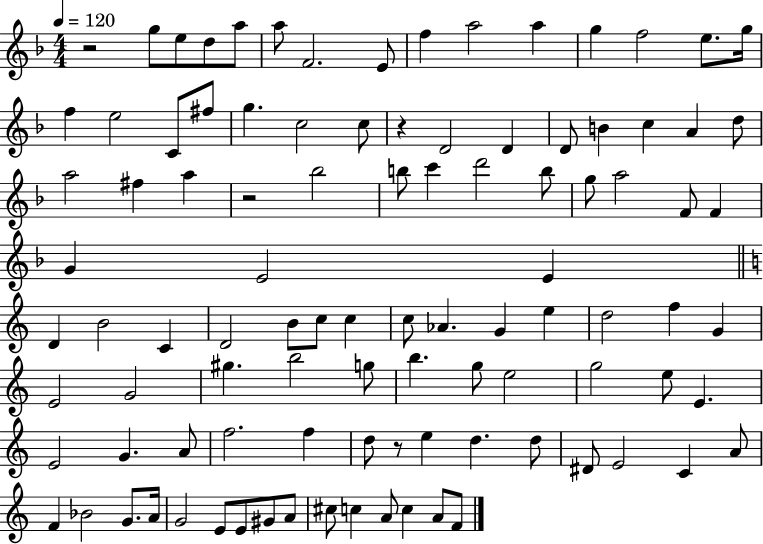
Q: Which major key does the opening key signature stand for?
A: F major